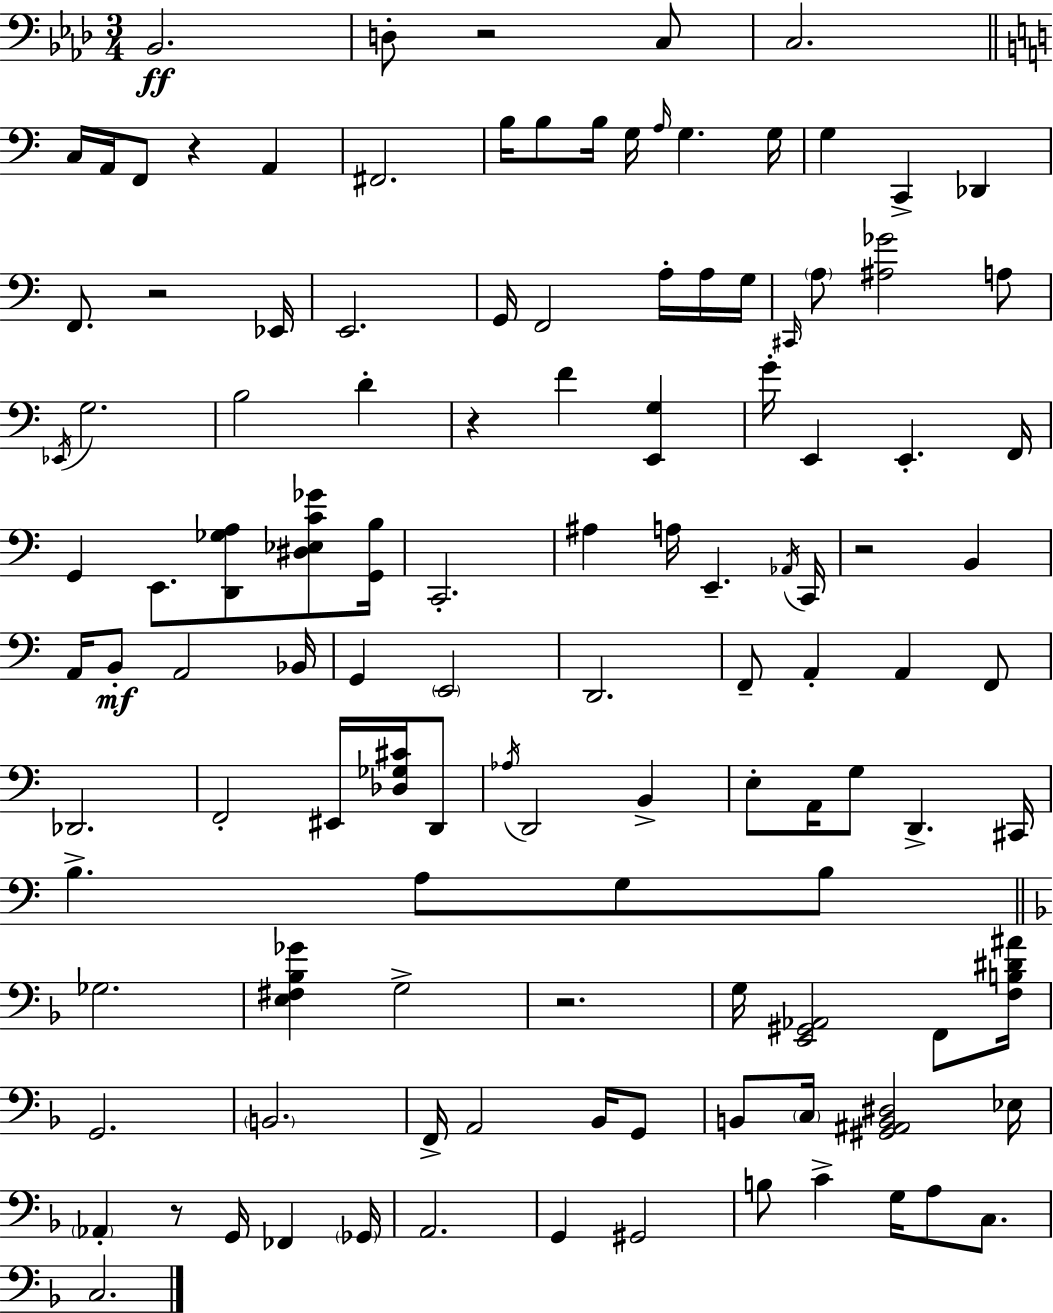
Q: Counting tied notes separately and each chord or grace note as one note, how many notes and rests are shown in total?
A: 118